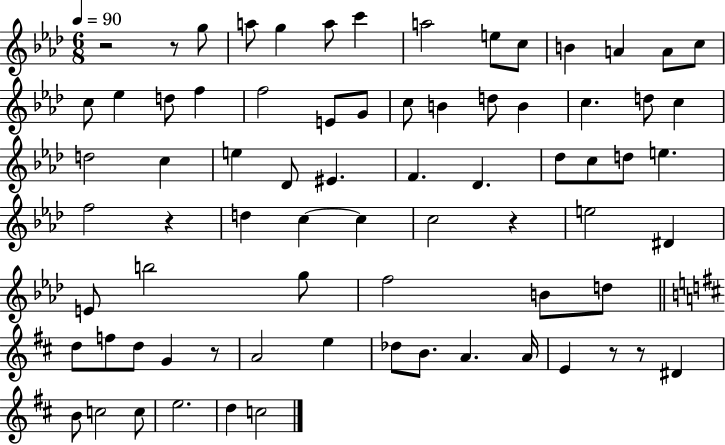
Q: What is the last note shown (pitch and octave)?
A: C5